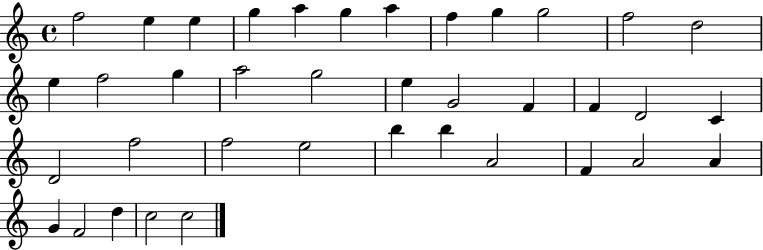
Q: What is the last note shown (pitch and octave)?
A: C5